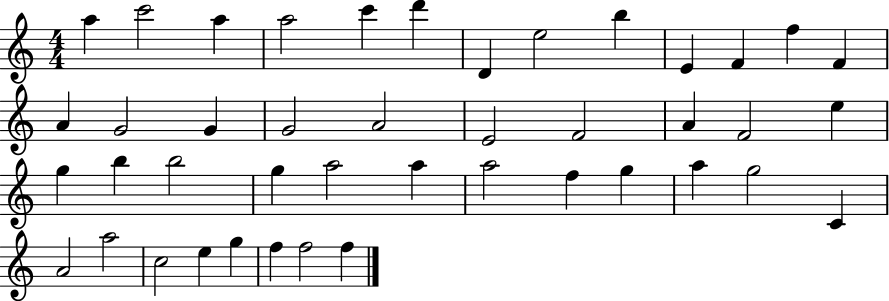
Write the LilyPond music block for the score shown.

{
  \clef treble
  \numericTimeSignature
  \time 4/4
  \key c \major
  a''4 c'''2 a''4 | a''2 c'''4 d'''4 | d'4 e''2 b''4 | e'4 f'4 f''4 f'4 | \break a'4 g'2 g'4 | g'2 a'2 | e'2 f'2 | a'4 f'2 e''4 | \break g''4 b''4 b''2 | g''4 a''2 a''4 | a''2 f''4 g''4 | a''4 g''2 c'4 | \break a'2 a''2 | c''2 e''4 g''4 | f''4 f''2 f''4 | \bar "|."
}